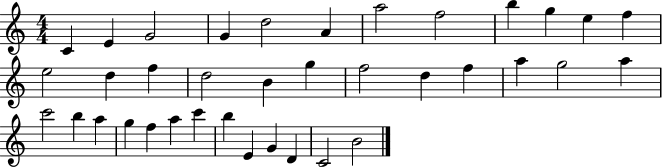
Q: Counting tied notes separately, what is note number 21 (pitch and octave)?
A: F5